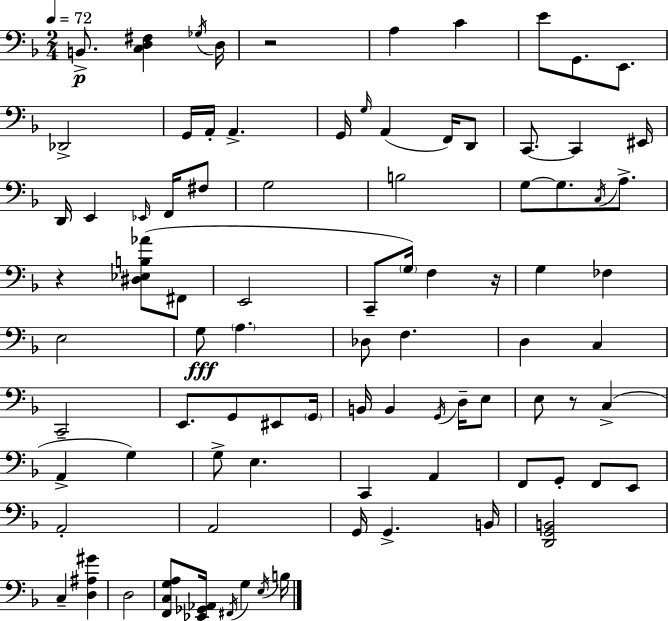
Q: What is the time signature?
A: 2/4